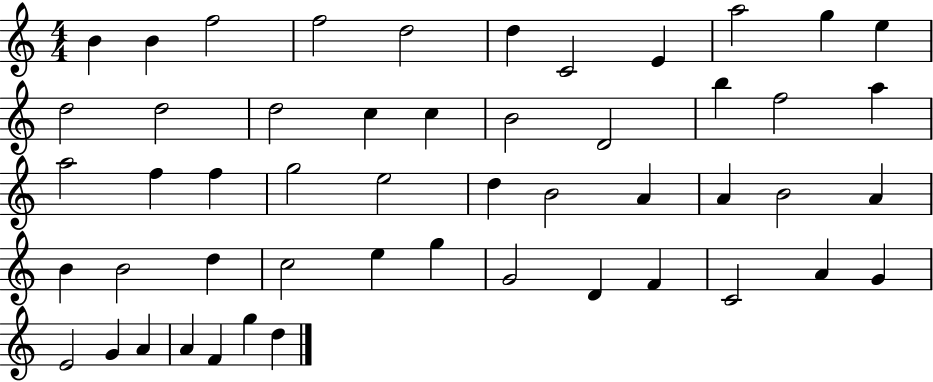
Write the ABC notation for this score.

X:1
T:
M:4/4
L:1/8
K:C
B2 B2 f4 | f4 d4 | d2 C4 E2 | a4 g2 e2 |
d4 d4 | d4 c2 c2 | B4 D4 | b2 f4 a2 |
a4 f2 f2 | g4 e4 | d2 B4 A2 | A2 B4 A2 |
B2 B4 d2 | c4 e2 g2 | G4 D2 F2 | C4 A2 G2 |
E4 G2 A2 | A2 F2 g2 d2 |]